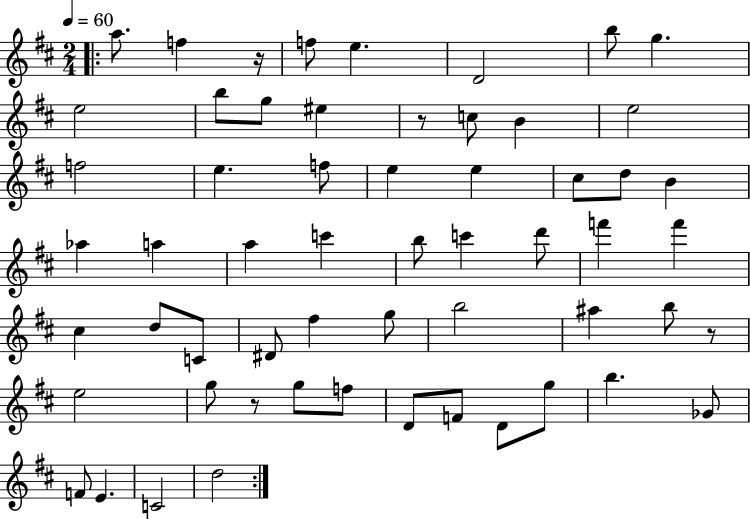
A5/e. F5/q R/s F5/e E5/q. D4/h B5/e G5/q. E5/h B5/e G5/e E#5/q R/e C5/e B4/q E5/h F5/h E5/q. F5/e E5/q E5/q C#5/e D5/e B4/q Ab5/q A5/q A5/q C6/q B5/e C6/q D6/e F6/q F6/q C#5/q D5/e C4/e D#4/e F#5/q G5/e B5/h A#5/q B5/e R/e E5/h G5/e R/e G5/e F5/e D4/e F4/e D4/e G5/e B5/q. Gb4/e F4/e E4/q. C4/h D5/h